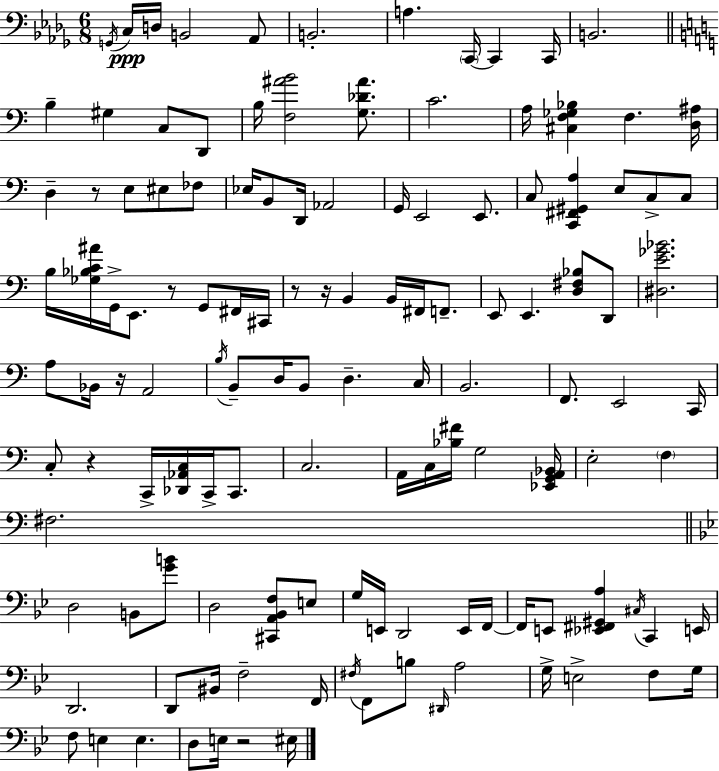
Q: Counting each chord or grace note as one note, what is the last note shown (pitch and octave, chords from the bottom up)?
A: E#3